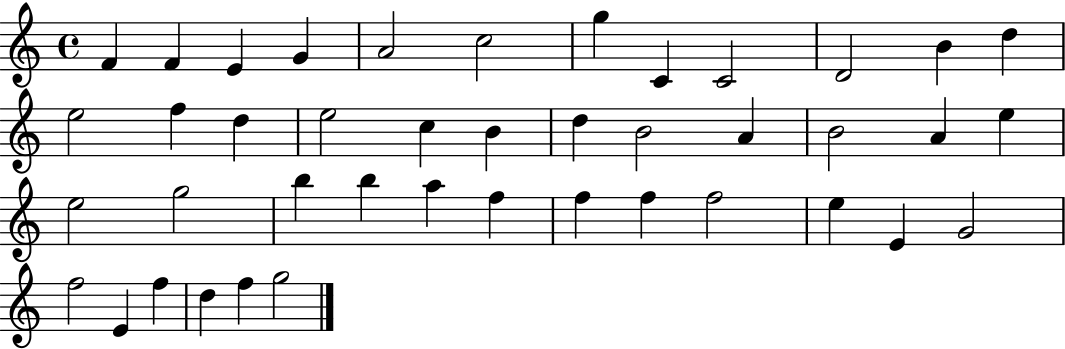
{
  \clef treble
  \time 4/4
  \defaultTimeSignature
  \key c \major
  f'4 f'4 e'4 g'4 | a'2 c''2 | g''4 c'4 c'2 | d'2 b'4 d''4 | \break e''2 f''4 d''4 | e''2 c''4 b'4 | d''4 b'2 a'4 | b'2 a'4 e''4 | \break e''2 g''2 | b''4 b''4 a''4 f''4 | f''4 f''4 f''2 | e''4 e'4 g'2 | \break f''2 e'4 f''4 | d''4 f''4 g''2 | \bar "|."
}